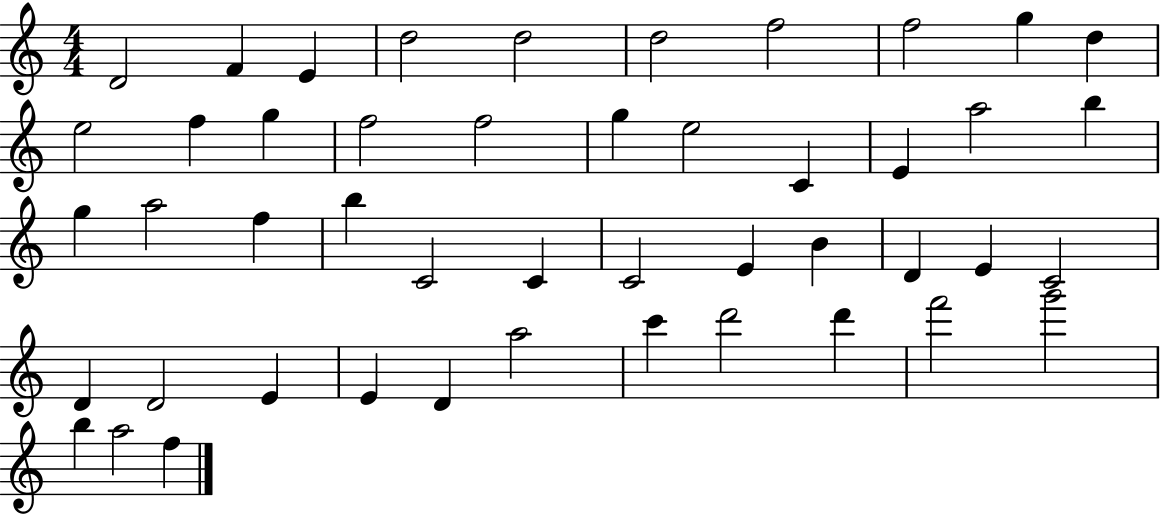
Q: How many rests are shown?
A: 0